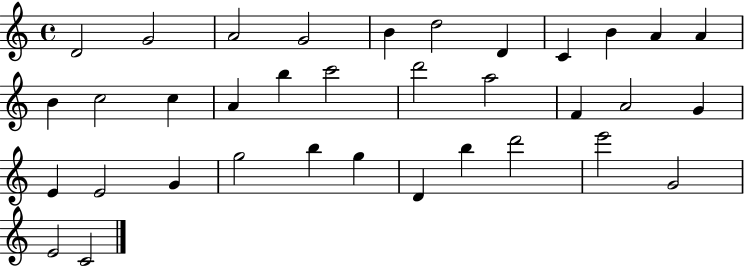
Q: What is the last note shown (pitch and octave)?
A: C4